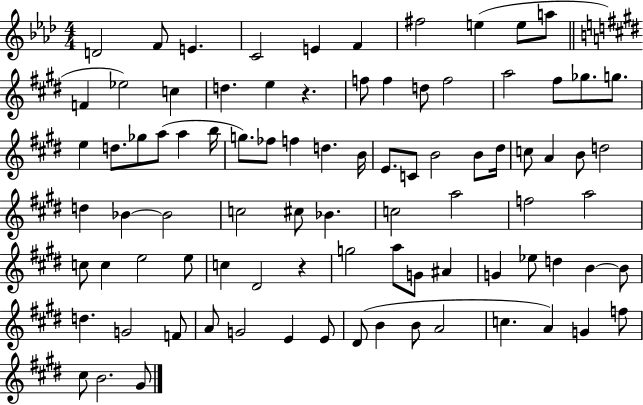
{
  \clef treble
  \numericTimeSignature
  \time 4/4
  \key aes \major
  d'2 f'8 e'4. | c'2 e'4 f'4 | fis''2 e''4( e''8 a''8 | \bar "||" \break \key e \major f'4 ees''2) c''4 | d''4. e''4 r4. | f''8 f''4 d''8 f''2 | a''2 fis''8 ges''8. g''8. | \break e''4 d''8. ges''8 a''8( a''4 b''16 | g''8.) fes''8 f''4 d''4. b'16 | e'8. c'8 b'2 b'8 dis''16 | c''8 a'4 b'8 d''2 | \break d''4 bes'4~ bes'2 | c''2 cis''8 bes'4. | c''2 a''2 | f''2 a''2 | \break c''8 c''4 e''2 e''8 | c''4 dis'2 r4 | g''2 a''8 g'8 ais'4 | g'4 ees''8 d''4 b'4~ b'8 | \break d''4. g'2 f'8 | a'8 g'2 e'4 e'8 | dis'8( b'4 b'8 a'2 | c''4. a'4) g'4 f''8 | \break cis''8 b'2. gis'8 | \bar "|."
}